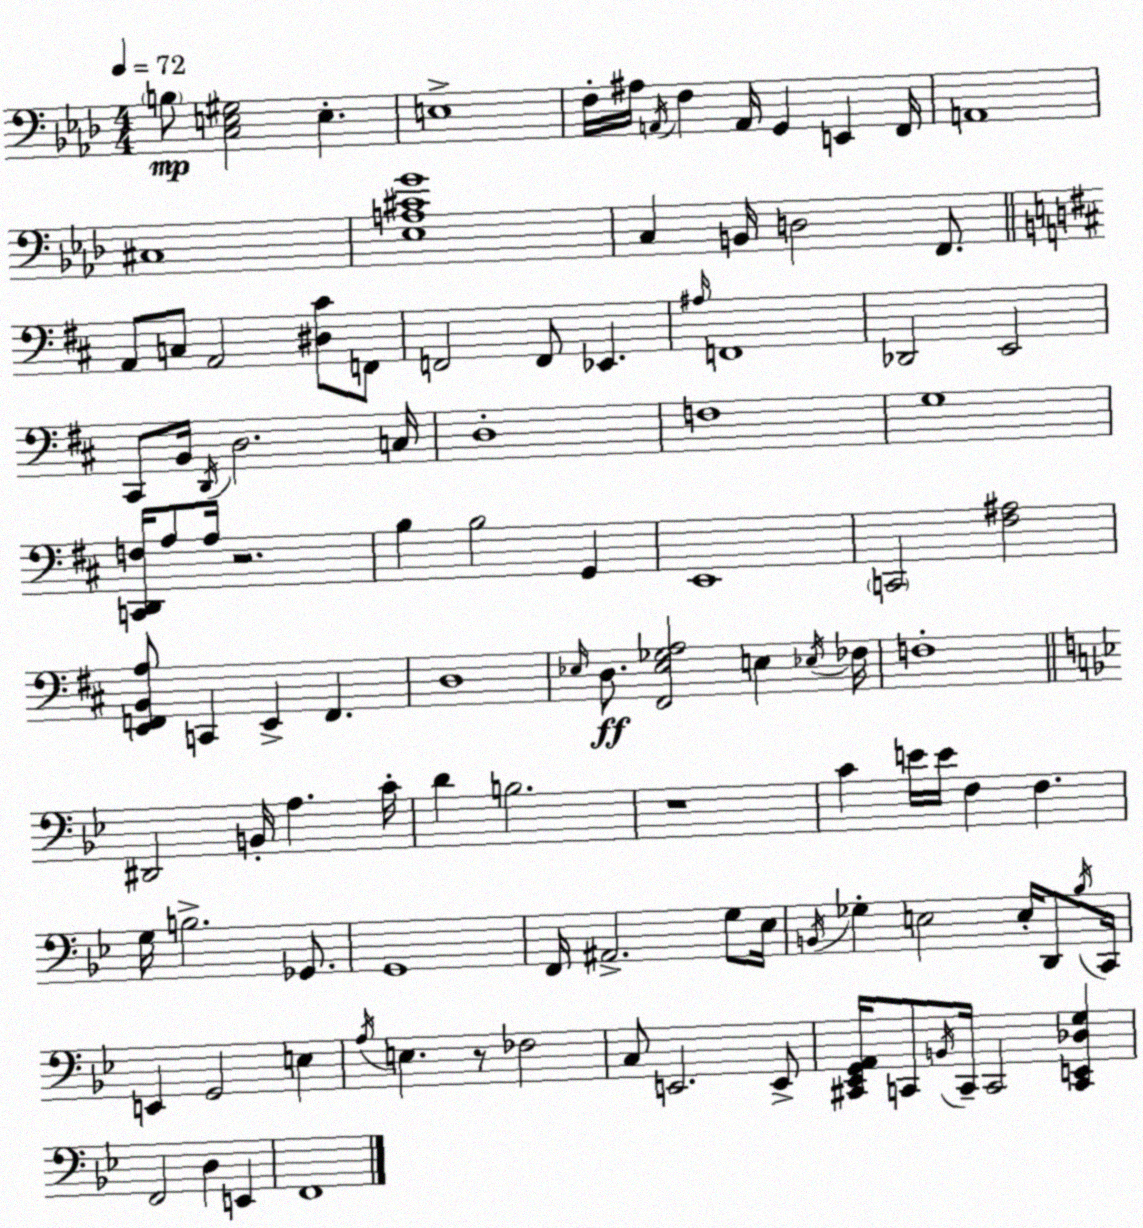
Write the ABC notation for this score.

X:1
T:
M:4/4
L:1/8
Q:1/4=72
K:Fm clef=bass
!mp!=B, [C,=E,^G,]4 .=E,3 | !accent!=E,8 | .F,/2 ^A,/2 {/=A,,/2} F,2 =A,,/2 G,,2 =E,,2 F,,/2 | =A,,8 |
^C,8 | [E,=A,^CG]8 | C,2 =B,,/2 =D,4 F,,3/2 ||
K:D clef=bass
A,, =C, A,,4 [^D,^C] =F,, | =F,,4 =F,, _E,,3 | {^A,/2} =F,,8 | _D,,4 E,,4 |
C,, B,,/2 {/D,,/2} D,6 =C,/2 | .D,8 | =F,8 | G,8 |
[=C,,D,,=F,]/2 A, A,/2 z6 | B,2 B,4 G,,2 | E,,8 | =C,,4 [F,^A,]4 |
[E,,=F,,B,,A,] =C,,2 !accent!E,,2 =F,,3 | D,8 | {_E,/2} !ff!D,3/2 [F,,_E,_G,A,]4 =E,2 {/_E,/2} _F,/2 | .=F,8 ||
K:Gm clef=bass
^D,,4 .=B,,/2 A,3 .C/2 | D2 =B,6 | z8 | C2 =E/2 =E/2 F,2 F,3 |
G,/2 !accent!=B,6 _G,,3/2 | G,,8 | F,,/2 !accent!^A,,6 G, E,/2 | {/=B,,/2} ._G,2 =E,4 .=E,/2 D,, {/_B,/2} C,,/2 |
=E,,2 G,,4 =E,2 | {/A,/2} =E,3 z _F,4 | C, =E,,6 !accent!=E,, | [^C,,E,,G,,A,,]/2 =C,, {/=B,,/2} !tenuto!=C,,/2 =C,,4 [=C,,=E,,_D,G,]2 |
F,,4 D,2 =E,,2 | F,,8 |]